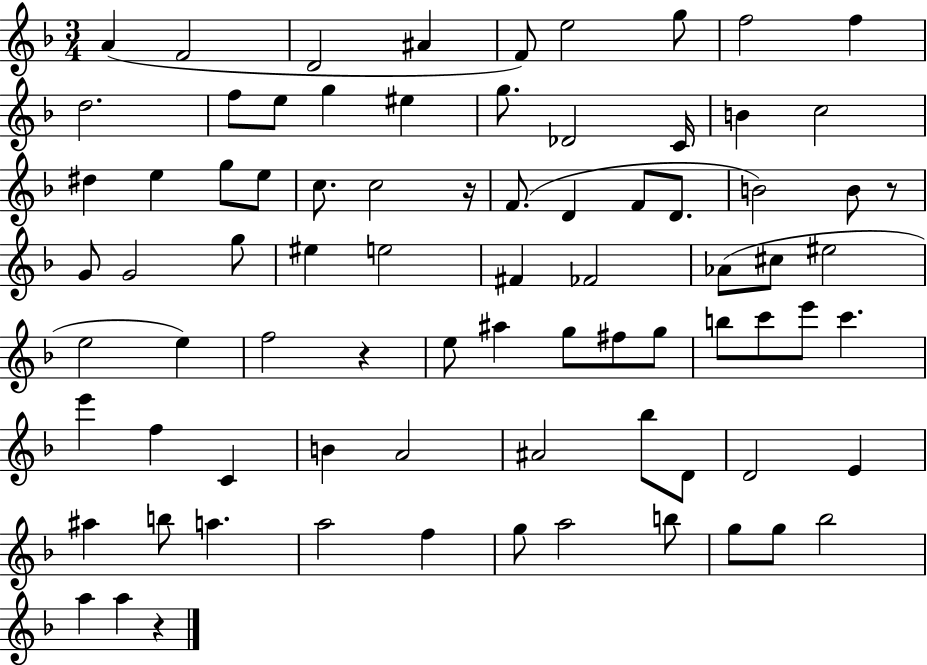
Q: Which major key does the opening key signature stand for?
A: F major